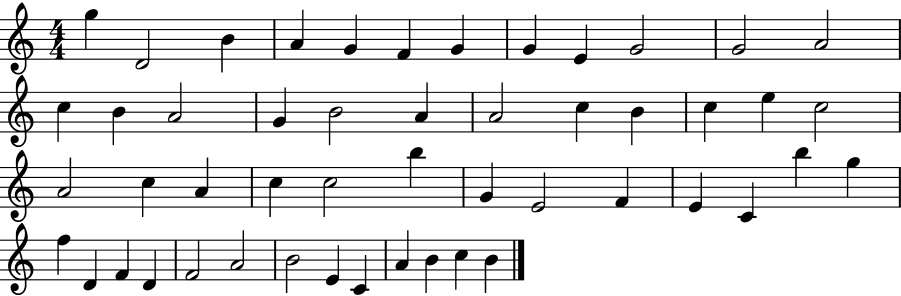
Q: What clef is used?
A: treble